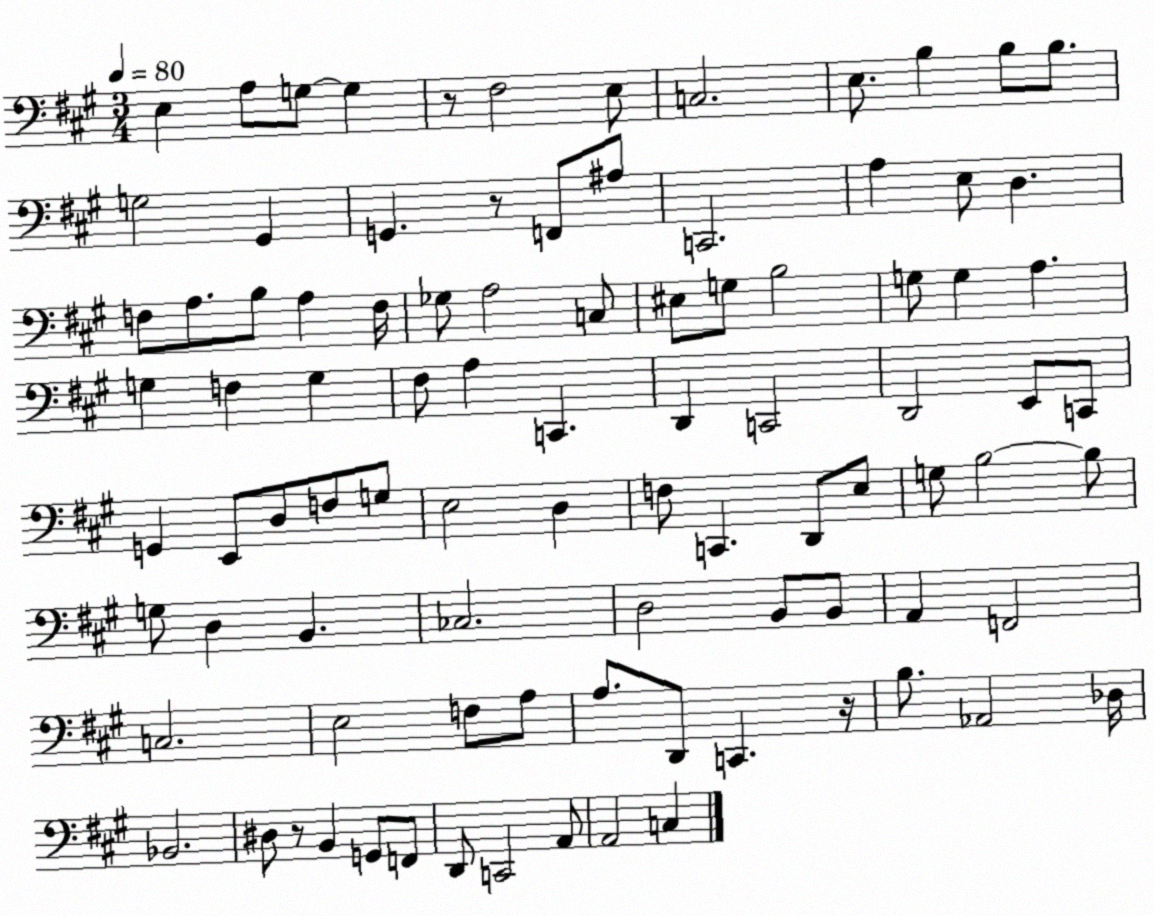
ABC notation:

X:1
T:
M:3/4
L:1/8
Q:1/4=80
K:A clef=bass
E,2 A, =G,- =G,2 | z F,4 E, | =C,6 | E,3/2 B,2 B, B,3/2 |
=G,4 ^G,,2 | =G,,3 z =F,, ^A, | =C,,6 | A,2 E, D,3 |
=F, A,3/2 B, A,2 =F,/2 | _G, A,4 =C, | ^E, =G, B,4 | =G, =G,2 A,3 |
=G,2 =F,2 =G,2 | F, A,2 =C,,3 | D,,2 =C,,4 | D,,4 E,, =C,, |
=G,,2 E,, D, =F, =G, | E,4 D,2 | =F, =C,,3 D,, E, | =G, B,4- B, |
=G, D,2 B,,3 | _C,6 | D,4 B,, B,, | A,,2 =F,,4 |
=C,6 | E,4 =F, A, | A,3/2 D,, =C,,3 z/2 | B,3/2 _A,,4 _D,/2 |
_B,,6 | ^D, z B,,2 =G,, =F,, | D,, =C,,4 A,, | A,,4 =C,2 |]